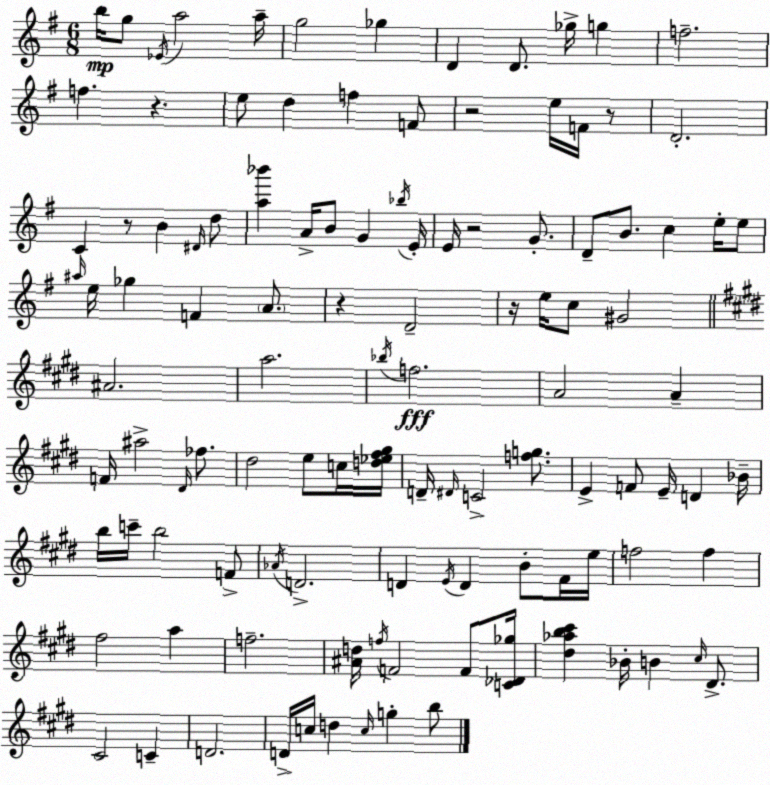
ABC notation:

X:1
T:
M:6/8
L:1/8
K:G
!mp!b/2 g {/_E/2} a4 !tenuto!a/2 | g4 _g2 | D2 D3/2 !accent!_g/2 =g2 | !tenuto!=f6 |
=f3 z3 | e d2 =f2 =F | z4 e/2 =F/2 z | .D6 |
C2 z B2 {^D/2} =d | [a_b']2 !accent!A/2 =B G2 {/_b/2} .E/2 | E/2 z4 .G3/2 | !tenuto!D B3/2 c2 .e/2 e |
{^a/2} e/2 _g2 =F2 =A3/2 | z2 !tenuto!D4 | z/2 e/2 c ^G4 ||
K:E
^A6 | a6 | {/_b/2} !fff!=f6 | A4 !tenuto!A2 |
=F/2 !accent!^a4 {D/2} _f3/2 | d4 e =c/2 [=d_efg]/2 | !tenuto!=D/2 {^D/2} !accent!=C4 [=f=g]3/2 | !accent!E2 =F !tenuto!E/2 =D2 !tenuto!_B/2 |
b/2 !tenuto!=c'/2 b4 !accent!=F | {/_A/2} !accent!=D6 | =D2 {/E/2} =D2 .B F/2 e/2 | =f4 =f2 |
f4 a2 | !tenuto!=f6 | [^A=d]/2 {/=f/2} =F4 =F [=C_D_g]/2 | [d_abc']2 ._B/2 =B2 {c/2} !accent!D3/2 |
C4 !tenuto!=C2 | =D6 | !accent!=D/2 =c/2 =d2 {=c/2} .=g2 b |]